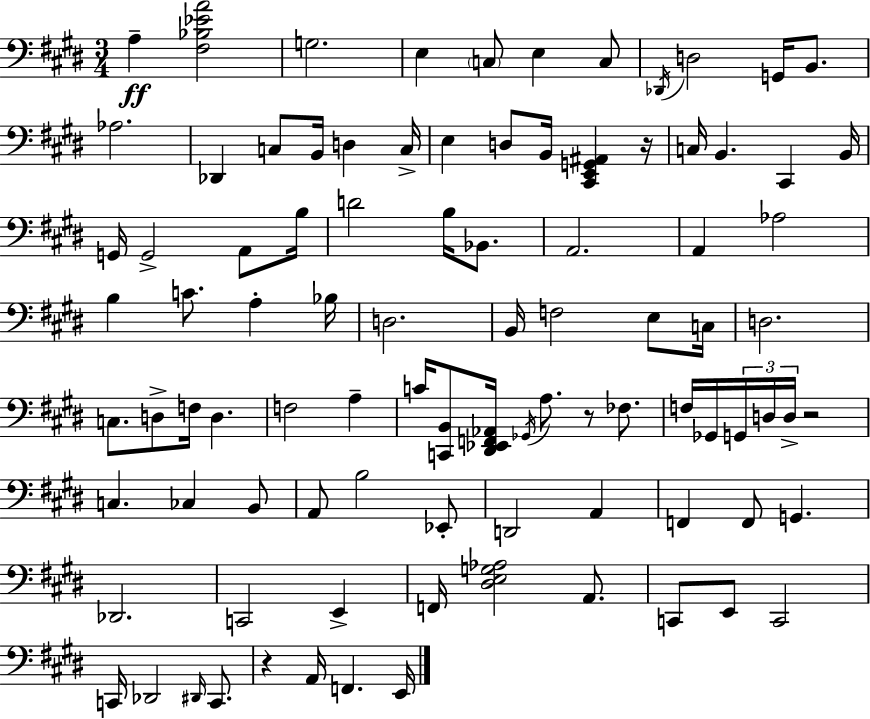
{
  \clef bass
  \numericTimeSignature
  \time 3/4
  \key e \major
  a4--\ff <fis bes ees' a'>2 | g2. | e4 \parenthesize c8 e4 c8 | \acciaccatura { des,16 } d2 g,16 b,8. | \break aes2. | des,4 c8 b,16 d4 c16-> | e4 d8 b,16 <cis, e, g, ais,>4 r16 | c16 b,4. cis,4 b,16 | \break g,16 g,2-> a,8 b16 | d'2 b16 bes,8. | a,2. | a,4 aes2 | \break b4 c'8. a4-. bes16 | d2. | b,16 f2 e8 c16 | d2. | \break c8. d8-> f16 d4. | f2 a4-- | c'16 <c, b,>8 <dis, ees, f, aes,>16 \acciaccatura { ges,16 } a8. r8 fes8. | f16 ges,16 \tuplet 3/2 { g,16 d16 d16-> } r2 | \break c4. ces4 b,8 | a,8 b2 ees,8-. | d,2 a,4 | f,4 f,8 g,4. | \break des,2. | c,2 e,4-> | f,16 <dis e g aes>2 a,8. | c,8 e,8 c,2 | \break c,16 des,2 \grace { dis,16 } c,8. | r4 a,16 f,4. e,16 | \bar "|."
}